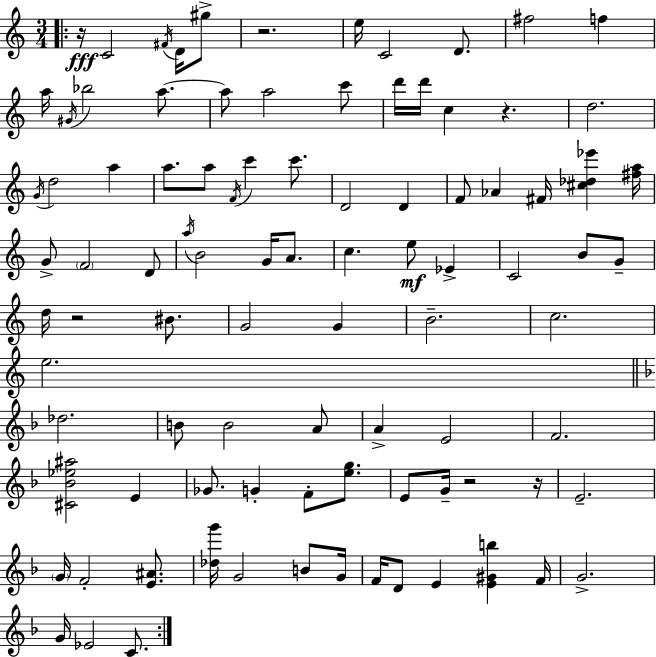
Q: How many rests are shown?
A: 6